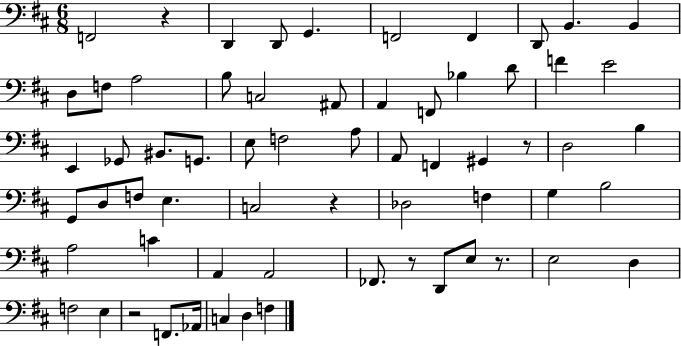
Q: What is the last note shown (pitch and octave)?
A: F3